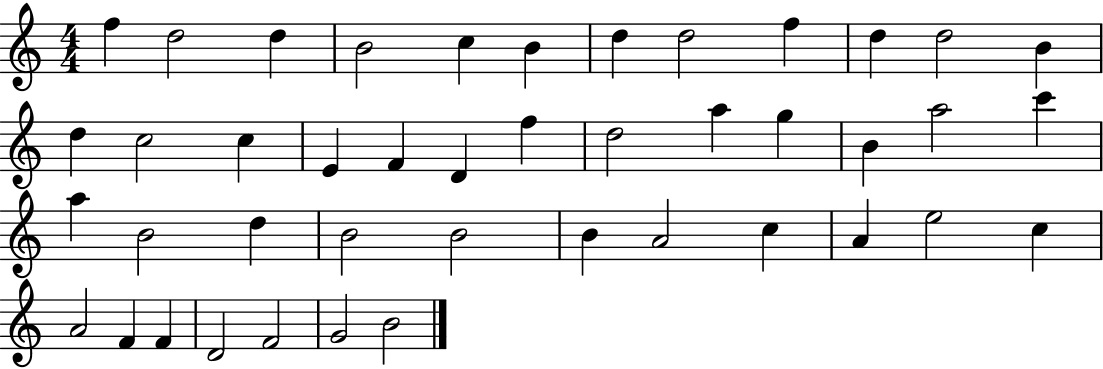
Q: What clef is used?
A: treble